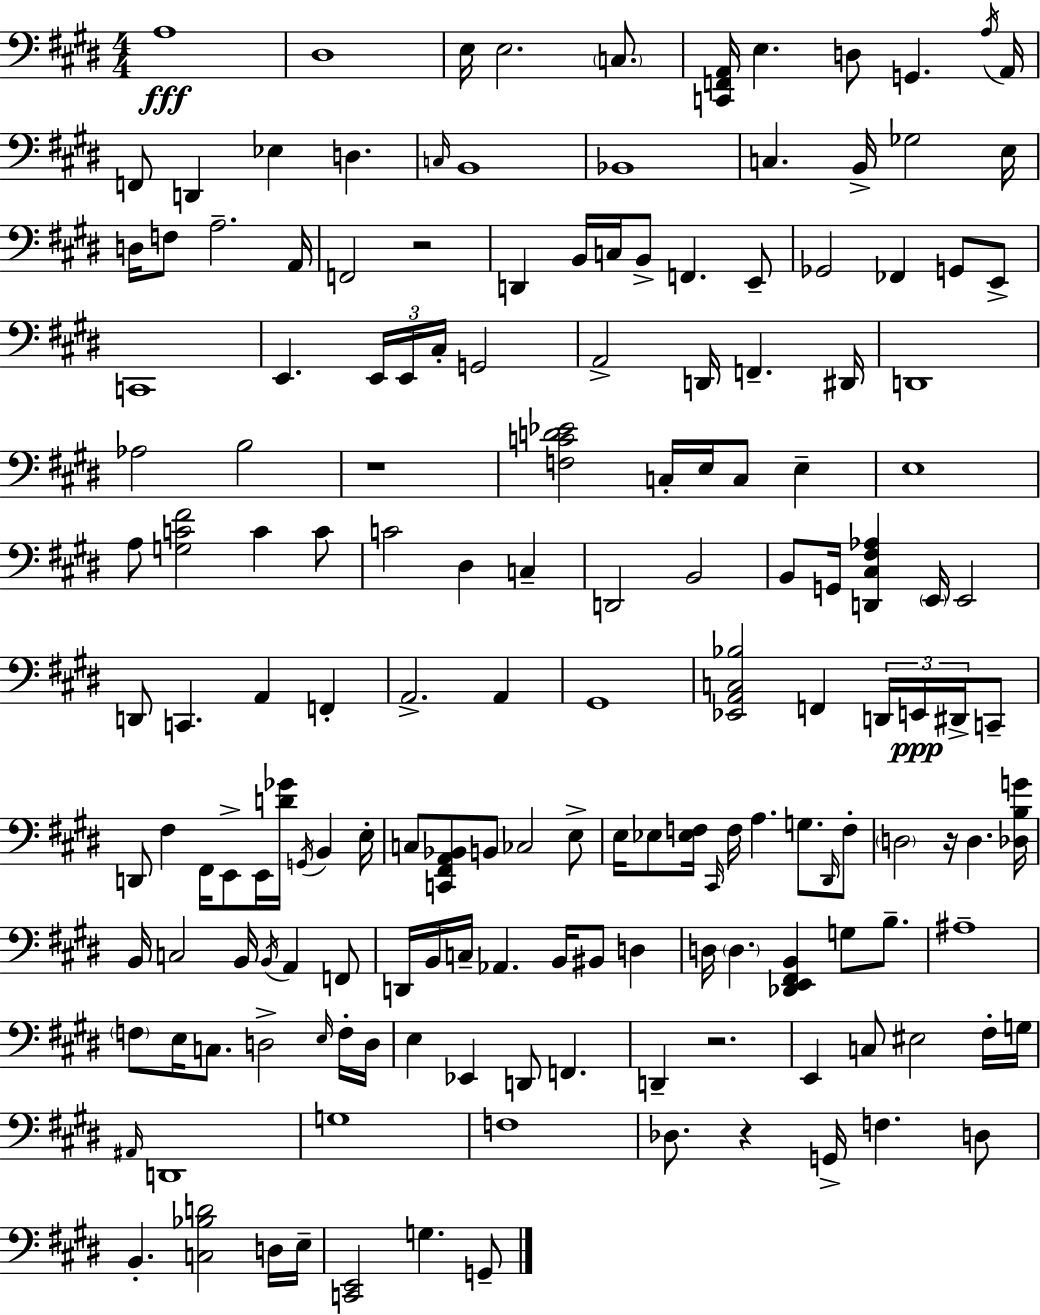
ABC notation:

X:1
T:
M:4/4
L:1/8
K:E clef=bass
!fff!A,8 | D,8 | E,/2 E,6 =C,3/2 | [=C,,=F,,A,,]/2 E,3 =D, =G,,3 {/A,/2} A,,/2 |
=F,, =D,,2 _E,2 =D,3 | {=C,/2} B,,8 | _B,,8 | =C,3 !accent!B,,/2 _G,4 E,/2 |
=D,/2 =F, !tenuto!A,6 A,,/2 | =F,,4 z4 | =D,,2 B,,/2 =C,/2 !accent!B,, =F,,3 !tenuto!E,, | _G,,4 _F,,2 =G,, !accent!E,, |
=C,,8 | E,,3 (3E,,/2 E,,/2 .C,/2 =G,,4 | !accent!A,,4 =D,,/2 !tenuto!=F,,3 ^D,,/2 | =D,,8 |
_A,4 B,4 | z8 | [=F,=C=D_E]4 .=C,/2 =E,/2 =C, !tenuto!=E,2 | E,8 |
A, [=G,=CF]4 =C2 =C | =C4 D,2 !tenuto!=C,2 | =D,,4 B,,4 | B,, =G,,/2 [=D,,C,F,_A,]2 E,,/2 E,,4 |
=D,, =C,,3 A,,2 .=F,,2 | !accent!A,,6 A,,2 | G,,8 | [_E,,A,,=C,_B,]4 =F,,2 (3=D,,/2 !ppp!=E,,/2 !accent!^D,,/2 !tenuto!=C,, |
=D,, F,2 F,,/2 !accent!E,, E,,/2 [=D_G]/2 {/=G,,/2} B,,2 .E,/2 | =C, [=C,,F,,A,,_B,,] =B,, _C,4 !accent!E, | E,/2 _E, [_E,=F,]/2 {C,,/2} =F,/2 A,3 =G,3/2 {D,,/2} .=F, | =D,4 z/2 =D,3 [_D,B,=G]/2 |
B,,/2 =C,4 B,,/2 {/B,,/2} A,,2 =F,, | =D,,/2 B,,/2 !tenuto!=C,/2 _A,,3 B,,/2 ^B,, =D,2 | =D,/2 =D,3 [_D,,E,,F,,B,,]2 =G, !tenuto!B,3/2 | !tenuto!^A,8 |
=F, E,/2 =C,3/2 !accent!=D,4 {E,/2} .=F,/2 =D,/2 | E,2 _E,,2 =D,, =F,,3 | !tenuto!=D,,2 z6 | E,,2 =C, ^E,4 .F,/2 =G,/2 |
{^A,,/2} =D,,8 | =G,8 | =F,8 | _D,3/2 z2 !accent!=G,,/2 =F,3 =D, |
.B,,3 [=C,_B,=D]4 =D,/2 !tenuto!E,/2 | [=C,,E,,]4 =G,3 !tenuto!=G,, |]